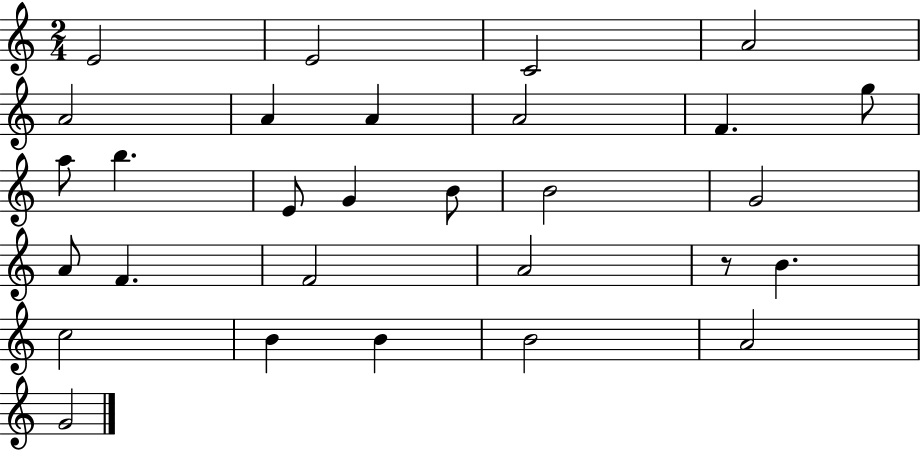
X:1
T:
M:2/4
L:1/8
K:C
E4 | E4 | C4 | A4 |
A4 | A2 A2 | A4 | F3 g |
a b3 | E G2 B | B4 | G4 |
A F3 | F4 | A4 | z B3 |
c4 | B2 B2 | B4 | A4 |
G4 |]